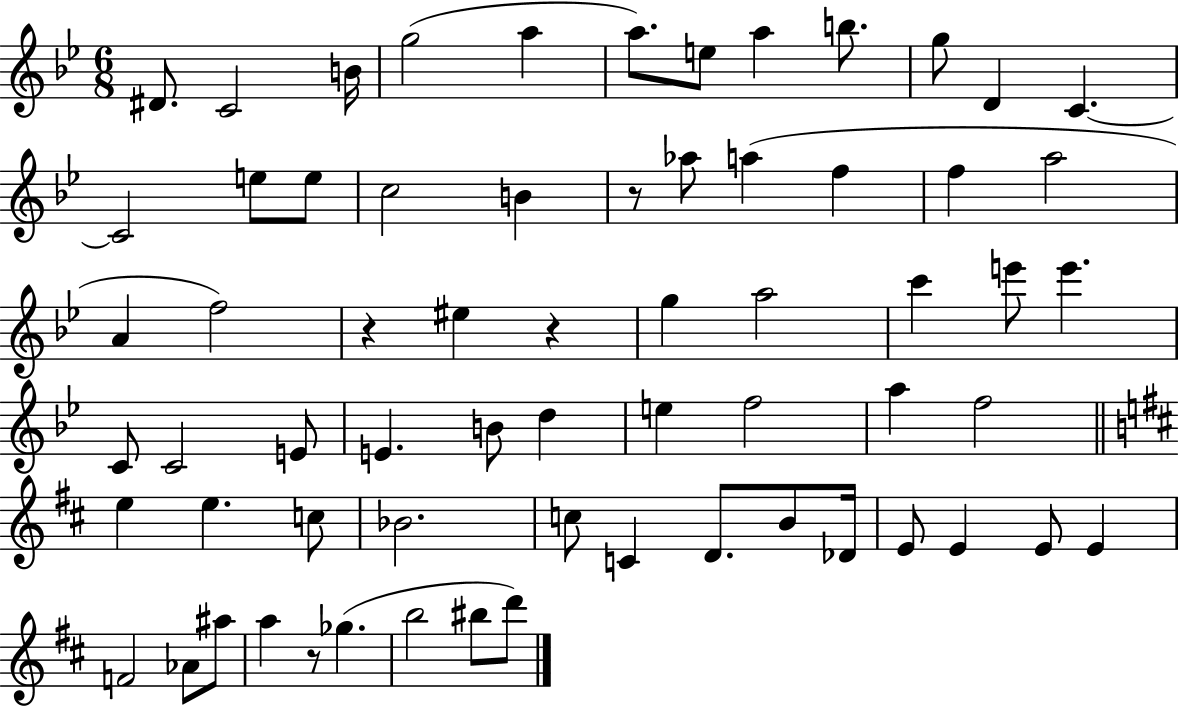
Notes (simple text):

D#4/e. C4/h B4/s G5/h A5/q A5/e. E5/e A5/q B5/e. G5/e D4/q C4/q. C4/h E5/e E5/e C5/h B4/q R/e Ab5/e A5/q F5/q F5/q A5/h A4/q F5/h R/q E#5/q R/q G5/q A5/h C6/q E6/e E6/q. C4/e C4/h E4/e E4/q. B4/e D5/q E5/q F5/h A5/q F5/h E5/q E5/q. C5/e Bb4/h. C5/e C4/q D4/e. B4/e Db4/s E4/e E4/q E4/e E4/q F4/h Ab4/e A#5/e A5/q R/e Gb5/q. B5/h B#5/e D6/e